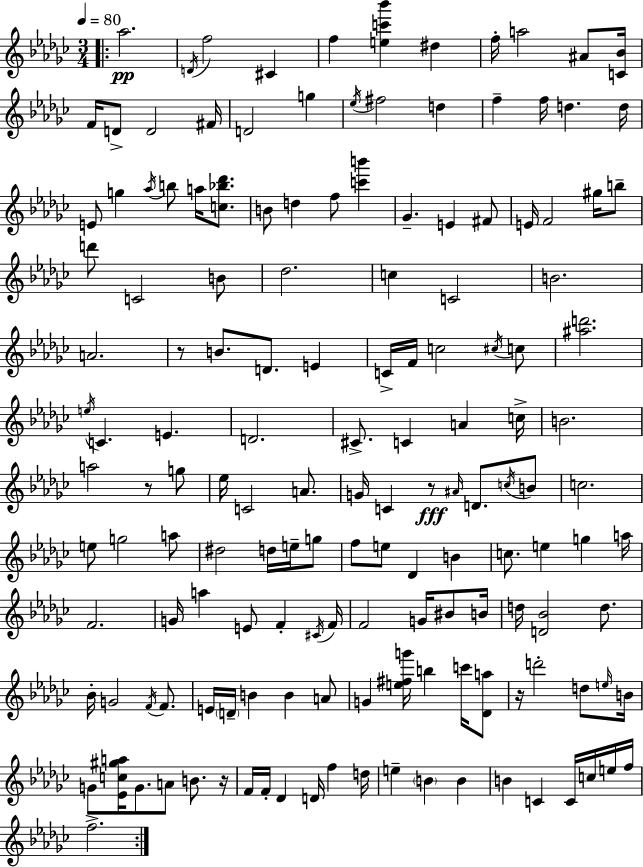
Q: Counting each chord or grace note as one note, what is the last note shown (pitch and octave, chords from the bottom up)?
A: F5